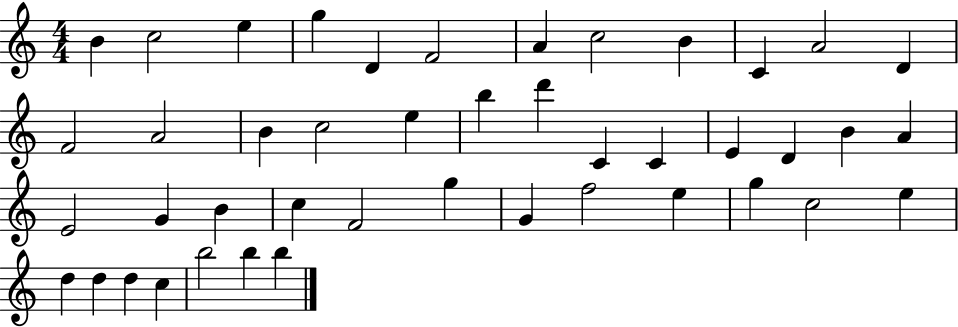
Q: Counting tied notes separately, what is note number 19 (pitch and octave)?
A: D6